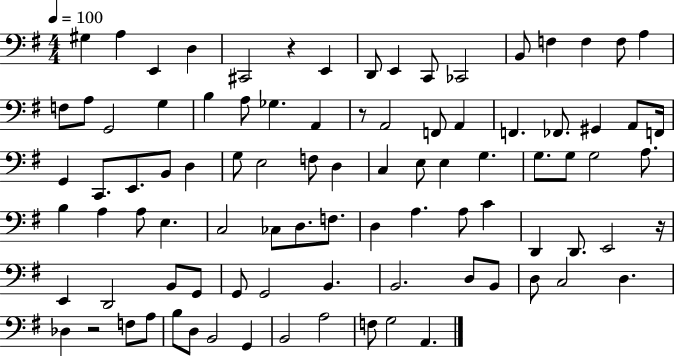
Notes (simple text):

G#3/q A3/q E2/q D3/q C#2/h R/q E2/q D2/e E2/q C2/e Cb2/h B2/e F3/q F3/q F3/e A3/q F3/e A3/e G2/h G3/q B3/q A3/e Gb3/q. A2/q R/e A2/h F2/e A2/q F2/q. Fb2/e. G#2/q A2/e F2/s G2/q C2/e. E2/e. B2/e D3/q G3/e E3/h F3/e D3/q C3/q E3/e E3/q G3/q. G3/e. G3/e G3/h A3/e. B3/q A3/q A3/e E3/q. C3/h Cb3/e D3/e. F3/e. D3/q A3/q. A3/e C4/q D2/q D2/e. E2/h R/s E2/q D2/h B2/e G2/e G2/e G2/h B2/q. B2/h. D3/e B2/e D3/e C3/h D3/q. Db3/q R/h F3/e A3/e B3/e D3/e B2/h G2/q B2/h A3/h F3/e G3/h A2/q.